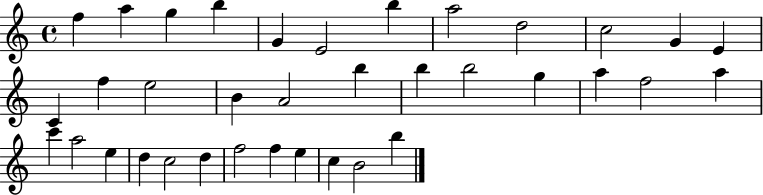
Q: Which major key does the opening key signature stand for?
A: C major